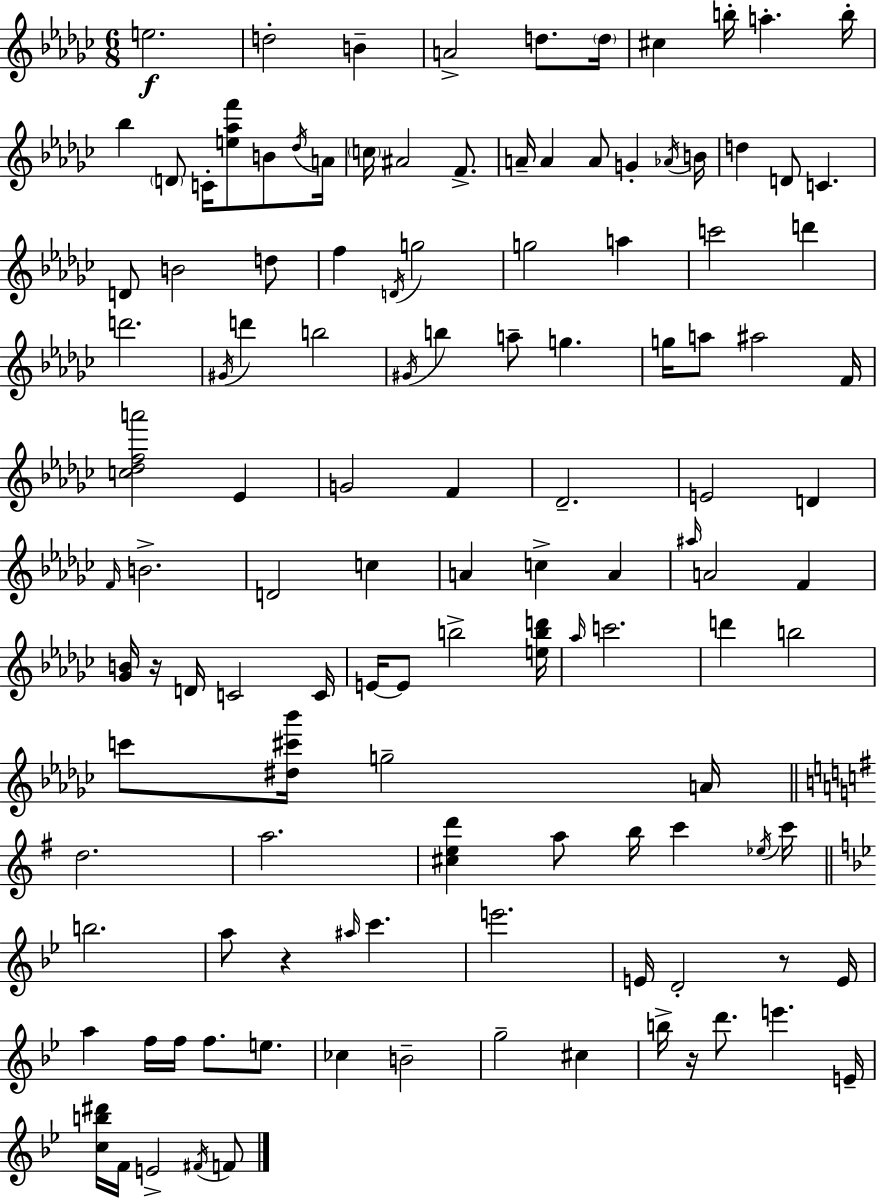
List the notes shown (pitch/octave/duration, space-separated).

E5/h. D5/h B4/q A4/h D5/e. D5/s C#5/q B5/s A5/q. B5/s Bb5/q D4/e C4/s [E5,Ab5,F6]/e B4/e {Db5/s} A4/s C5/s A#4/h F4/e. A4/s A4/q A4/e G4/q {Ab4/s} B4/s D5/q D4/e C4/q. D4/e B4/h D5/e F5/q {D4/s} G5/h G5/h A5/q C6/h D6/q D6/h. {G#4/s} D6/q B5/h {G#4/s} B5/q A5/e G5/q. G5/s A5/e A#5/h F4/s [C5,Db5,F5,A6]/h Eb4/q G4/h F4/q Db4/h. E4/h D4/q {F4/s} B4/h. D4/h C5/q A4/q C5/q A4/q {A#5/s} A4/h F4/q [Gb4,B4]/s R/s D4/s C4/h C4/s E4/s E4/e B5/h [E5,B5,D6]/s {Ab5/s} C6/h. D6/q B5/h C6/e [D#5,C#6,Bb6]/s G5/h A4/s D5/h. A5/h. [C#5,E5,D6]/q A5/e B5/s C6/q {Eb5/s} C6/s B5/h. A5/e R/q {A#5/s} C6/q. E6/h. E4/s D4/h R/e E4/s A5/q F5/s F5/s F5/e. E5/e. Cb5/q B4/h G5/h C#5/q B5/s R/s D6/e. E6/q. E4/s [C5,B5,D#6]/s F4/s E4/h {F#4/s} F4/e